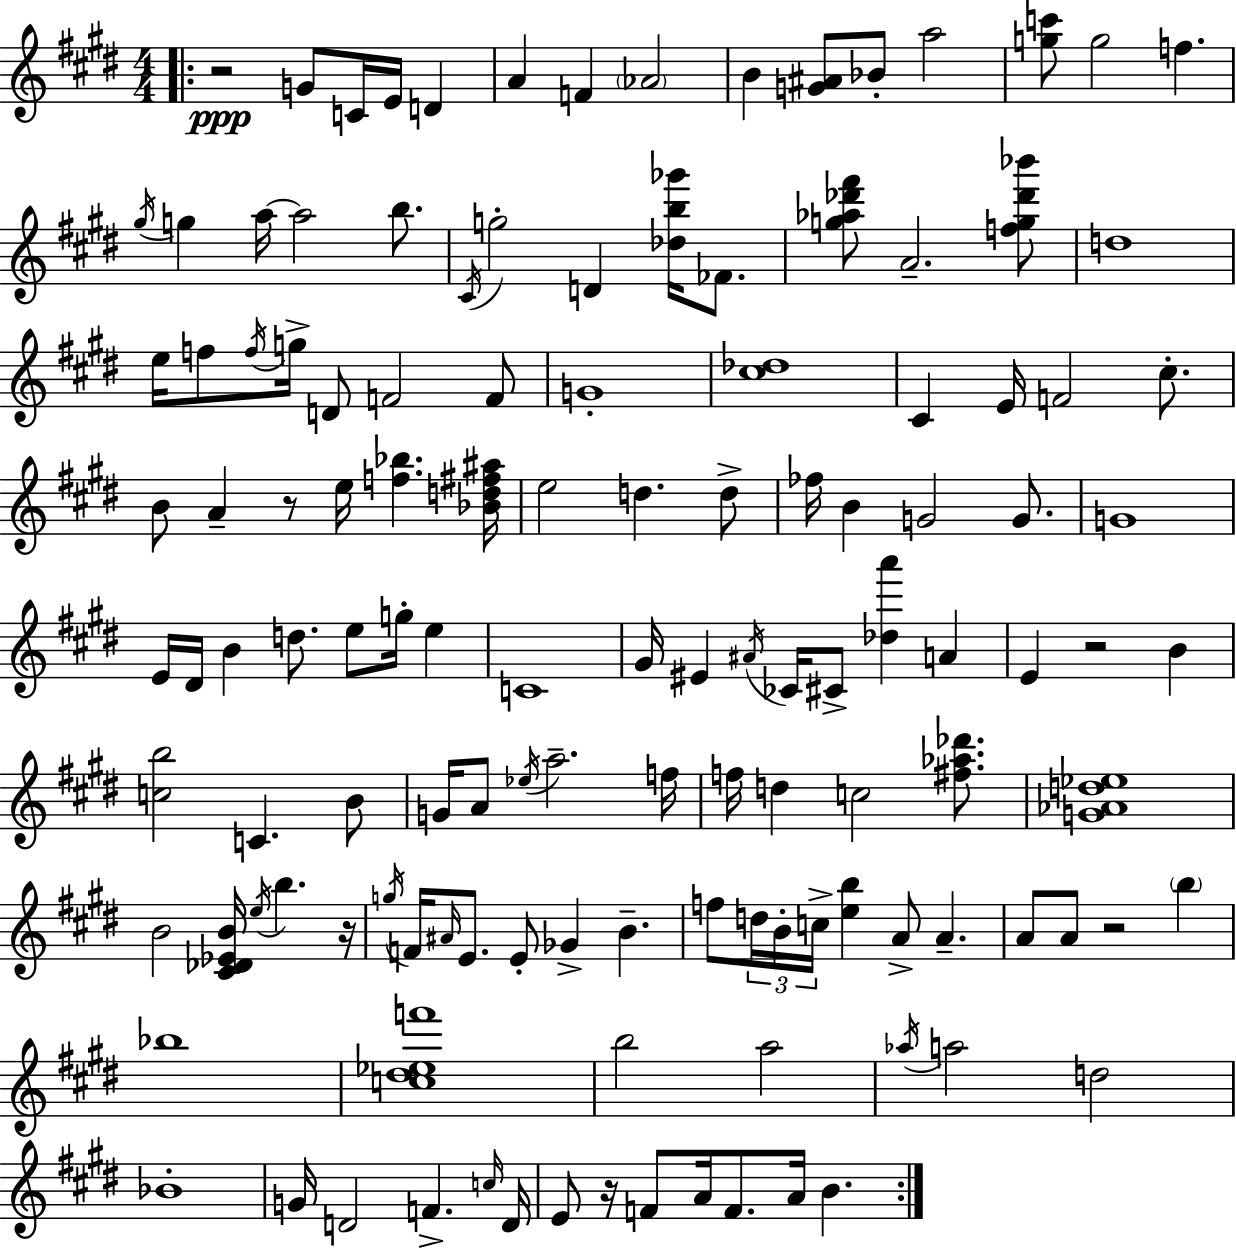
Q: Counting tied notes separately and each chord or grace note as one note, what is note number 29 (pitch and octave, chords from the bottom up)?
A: E5